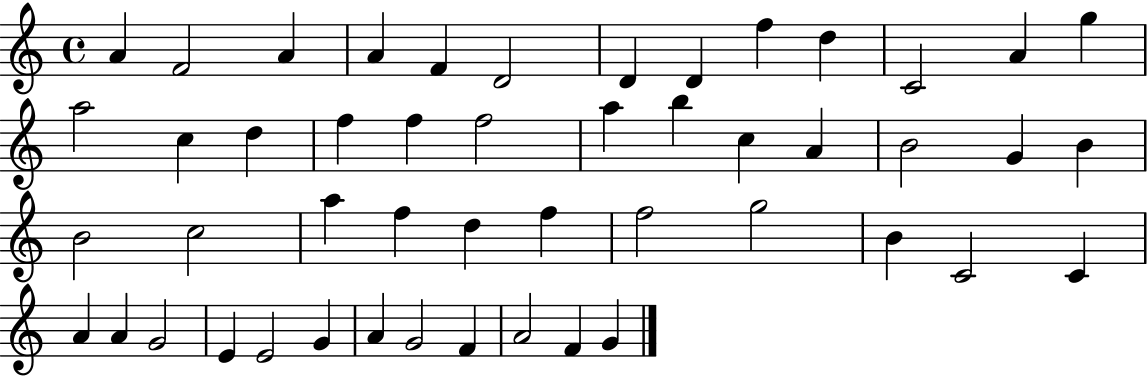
X:1
T:
M:C
L:1/8
K:C
A2 F4 A2 | A2 F2 D4 | D2 D2 f2 d2 | C4 A2 g2 |
a4 c2 d2 | f2 f2 f4 | a2 b2 c2 A2 | B4 G2 B2 |
B4 c4 | a2 f2 d2 f2 | f4 g4 | B2 C4 C2 |
A2 A2 G4 | E2 E4 G2 | A2 G4 F2 | A4 F2 G2 |]